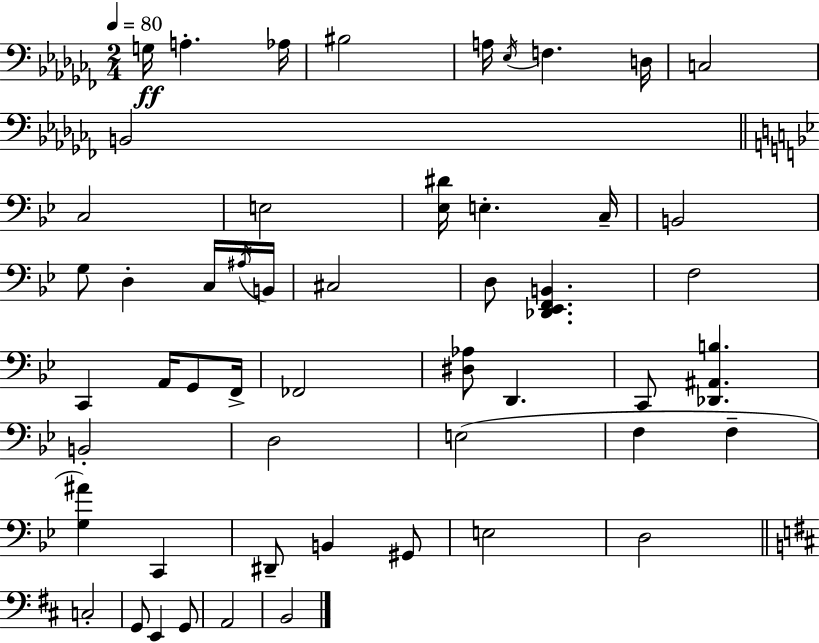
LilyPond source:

{
  \clef bass
  \numericTimeSignature
  \time 2/4
  \key aes \minor
  \tempo 4 = 80
  g16\ff a4.-. aes16 | bis2 | a16 \acciaccatura { ees16 } f4. d16 | c2 | \break b,2 | \bar "||" \break \key bes \major c2 | e2 | <ees dis'>16 e4.-. c16-- | b,2 | \break g8 d4-. c16 \acciaccatura { ais16 } b,16 | cis2 | d8 <des, ees, f, b,>4. | f2 | \break c,4 a,16 g,8 f,16-> | fes,2 | <dis aes>8 d,4. | c,8 <des, ais, b>4. | \break b,2-. | d2 | e2( | f4 f4-- | \break <g ais'>4) c,4 | dis,8-- b,4 gis,8 | e2 | d2 | \break \bar "||" \break \key d \major c2-. | g,8 e,4 g,8 | a,2 | b,2 | \break \bar "|."
}